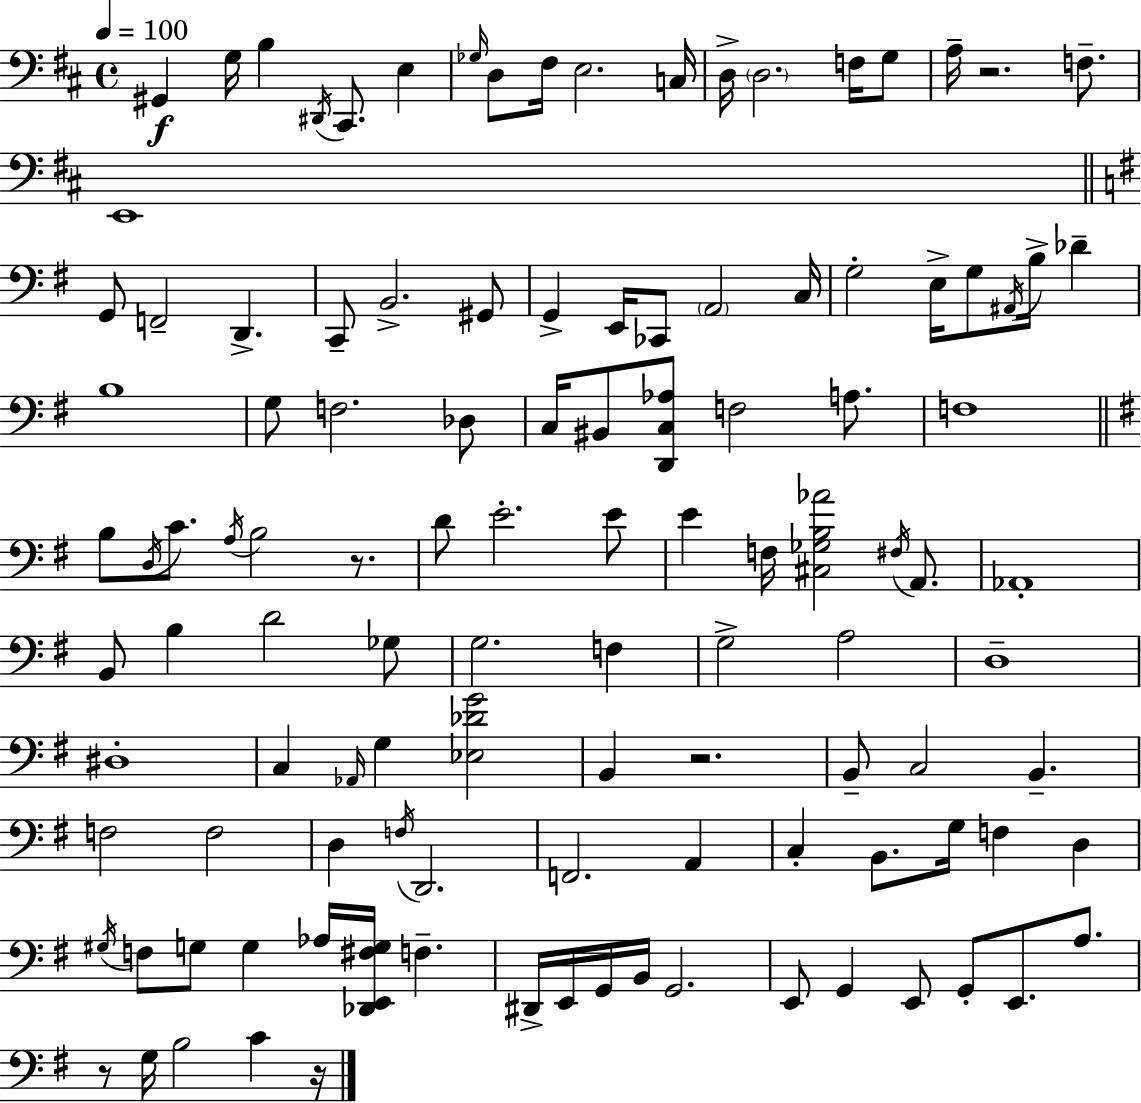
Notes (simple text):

G#2/q G3/s B3/q {D#2/s} C#2/e. E3/q {Gb3/s} D3/e F#3/s E3/h. C3/s D3/s D3/h. F3/s G3/e A3/s R/h. F3/e. E2/w G2/e F2/h D2/q. C2/e B2/h. G#2/e G2/q E2/s Cb2/e A2/h C3/s G3/h E3/s G3/e {A#2/s} B3/s Db4/q B3/w G3/e F3/h. Db3/e C3/s B#2/e [D2,C3,Ab3]/e F3/h A3/e. F3/w B3/e {D3/s} C4/e. {A3/s} B3/h R/e. D4/e E4/h. E4/e E4/q F3/s [C#3,Gb3,B3,Ab4]/h {F#3/s} A2/e. Ab2/w B2/e B3/q D4/h Gb3/e G3/h. F3/q G3/h A3/h D3/w D#3/w C3/q {Ab2/s} G3/q [Eb3,Db4,G4]/h B2/q R/h. B2/e C3/h B2/q. F3/h F3/h D3/q {F3/s} D2/h. F2/h. A2/q C3/q B2/e. G3/s F3/q D3/q {G#3/s} F3/e G3/e G3/q Ab3/s [Db2,E2,F#3,G3]/s F3/q. D#2/s E2/s G2/s B2/s G2/h. E2/e G2/q E2/e G2/e E2/e. A3/e. R/e G3/s B3/h C4/q R/s